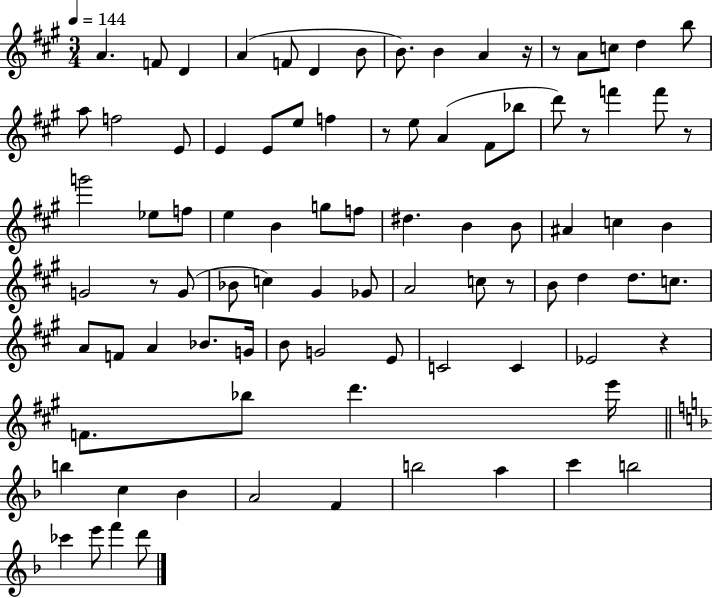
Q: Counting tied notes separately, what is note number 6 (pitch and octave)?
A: D4